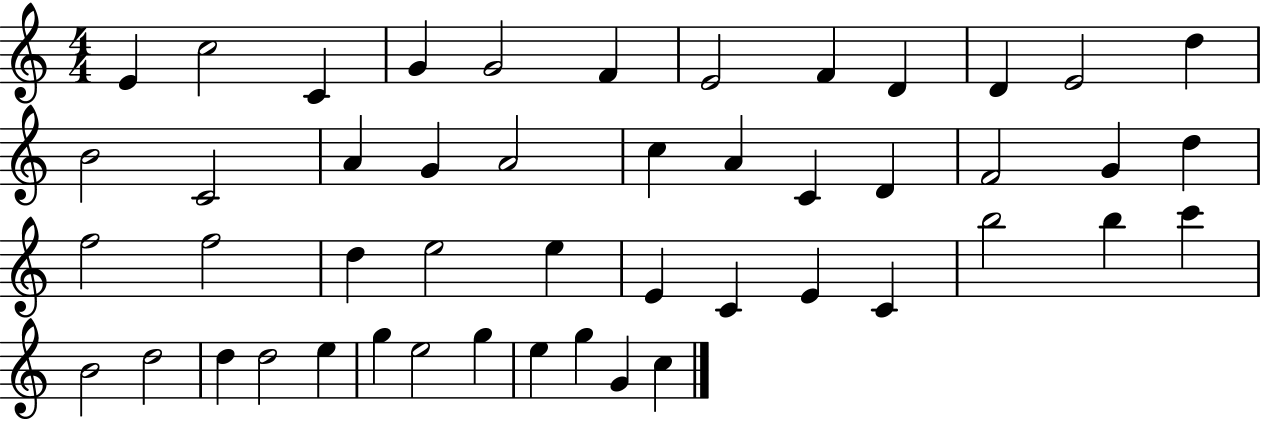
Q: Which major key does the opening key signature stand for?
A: C major